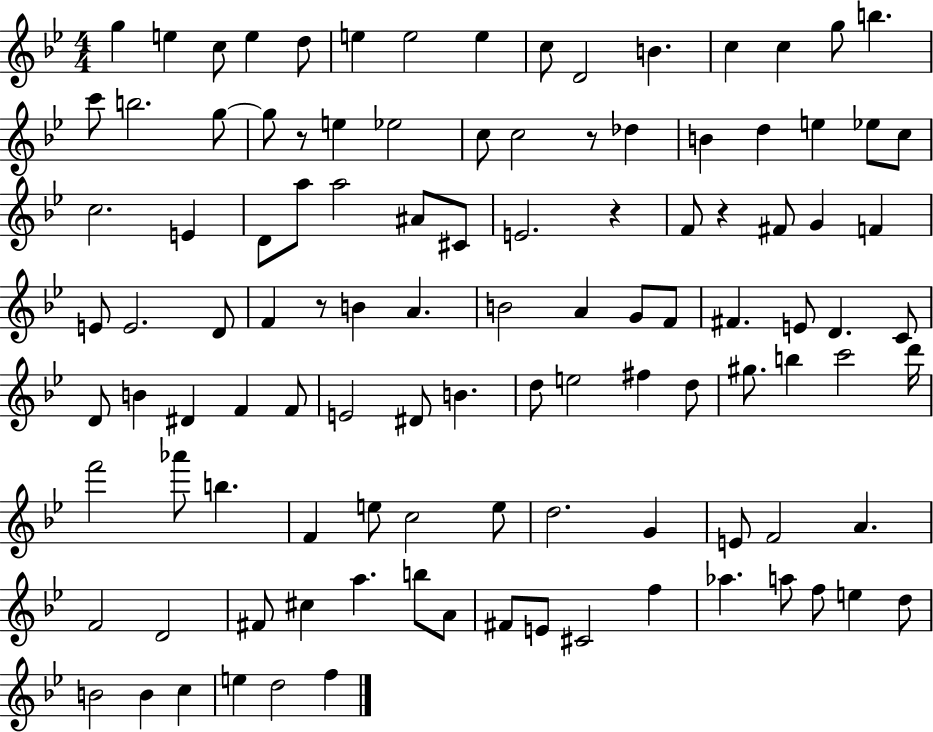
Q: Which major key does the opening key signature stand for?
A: Bb major